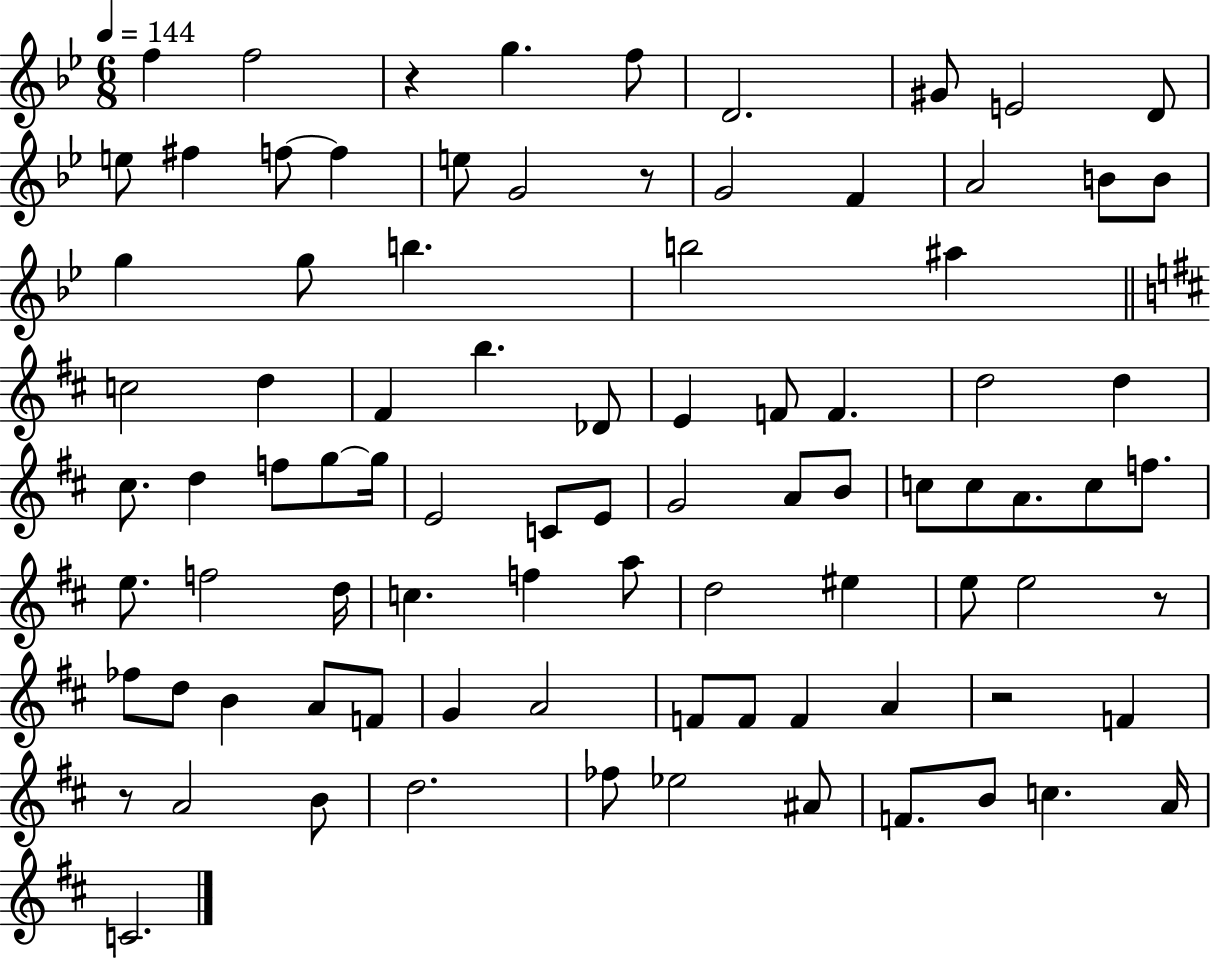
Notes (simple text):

F5/q F5/h R/q G5/q. F5/e D4/h. G#4/e E4/h D4/e E5/e F#5/q F5/e F5/q E5/e G4/h R/e G4/h F4/q A4/h B4/e B4/e G5/q G5/e B5/q. B5/h A#5/q C5/h D5/q F#4/q B5/q. Db4/e E4/q F4/e F4/q. D5/h D5/q C#5/e. D5/q F5/e G5/e G5/s E4/h C4/e E4/e G4/h A4/e B4/e C5/e C5/e A4/e. C5/e F5/e. E5/e. F5/h D5/s C5/q. F5/q A5/e D5/h E#5/q E5/e E5/h R/e Fb5/e D5/e B4/q A4/e F4/e G4/q A4/h F4/e F4/e F4/q A4/q R/h F4/q R/e A4/h B4/e D5/h. Fb5/e Eb5/h A#4/e F4/e. B4/e C5/q. A4/s C4/h.